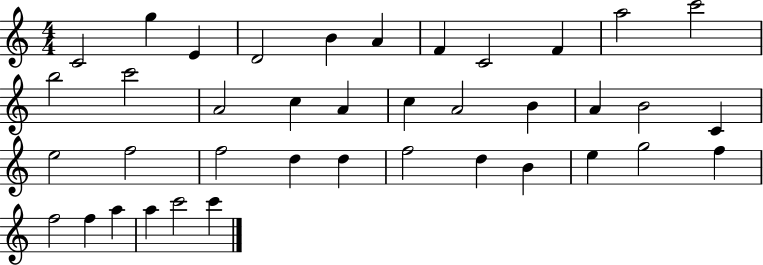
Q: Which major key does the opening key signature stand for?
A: C major